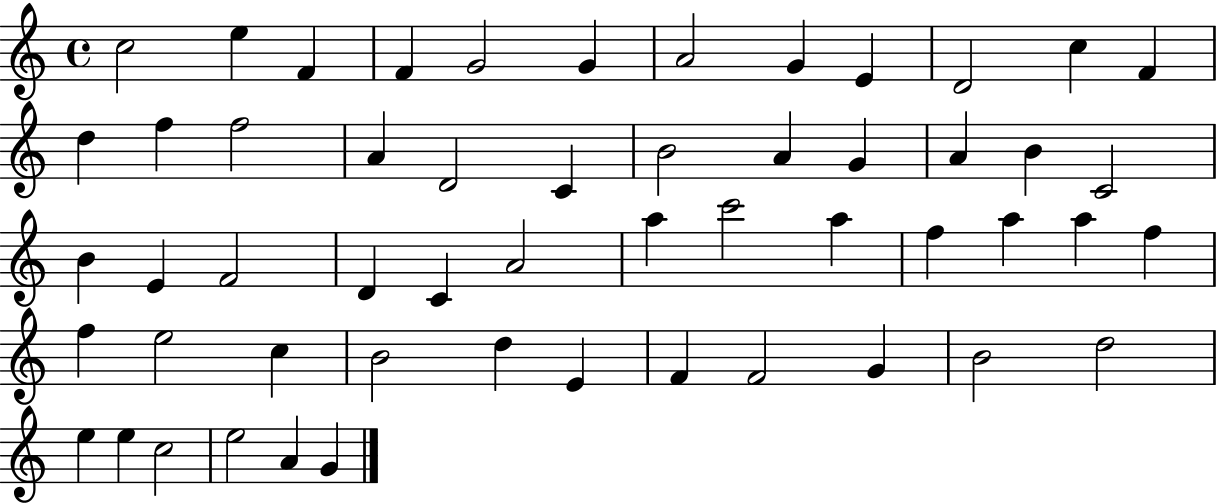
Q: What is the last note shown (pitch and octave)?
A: G4